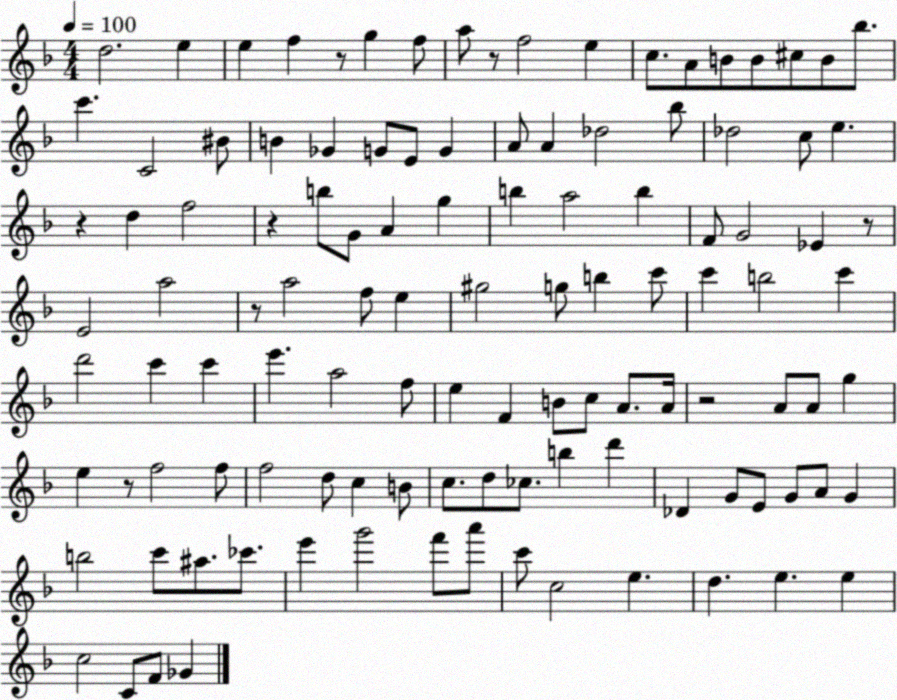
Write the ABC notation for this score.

X:1
T:
M:4/4
L:1/8
Q:1/4=100
K:F
d6 e2 | e2 f2 z g2 f | a z f4 e2 | c3/2 A =B =B ^c =B _b3/2 |
c'3 C4 ^B | =B2 _G2 =G E =G2 | A A2 _d4 b | _d4 c e3 |
z2 d2 f4 | z2 =b G A2 g2 | =b2 a4 =b2 | F G4 _E2 z |
E4 a4 | z a4 f e2 | ^g4 =g =b2 c' | c'2 =b4 c'2 |
d'4 c'2 c'2 | e'3 a4 f | e2 F2 =B c A3/2 A/2 | z4 A A g2 |
e2 z f4 f | f4 d c2 =B | c3/2 d _c3/2 =b2 d'2 | _D2 G E G A G2 |
=b4 c' ^a3/2 _c'3/2 | e'2 g'4 f' a' | c' c4 e3 | d3 e3 e2 |
c4 C F _G2 |]